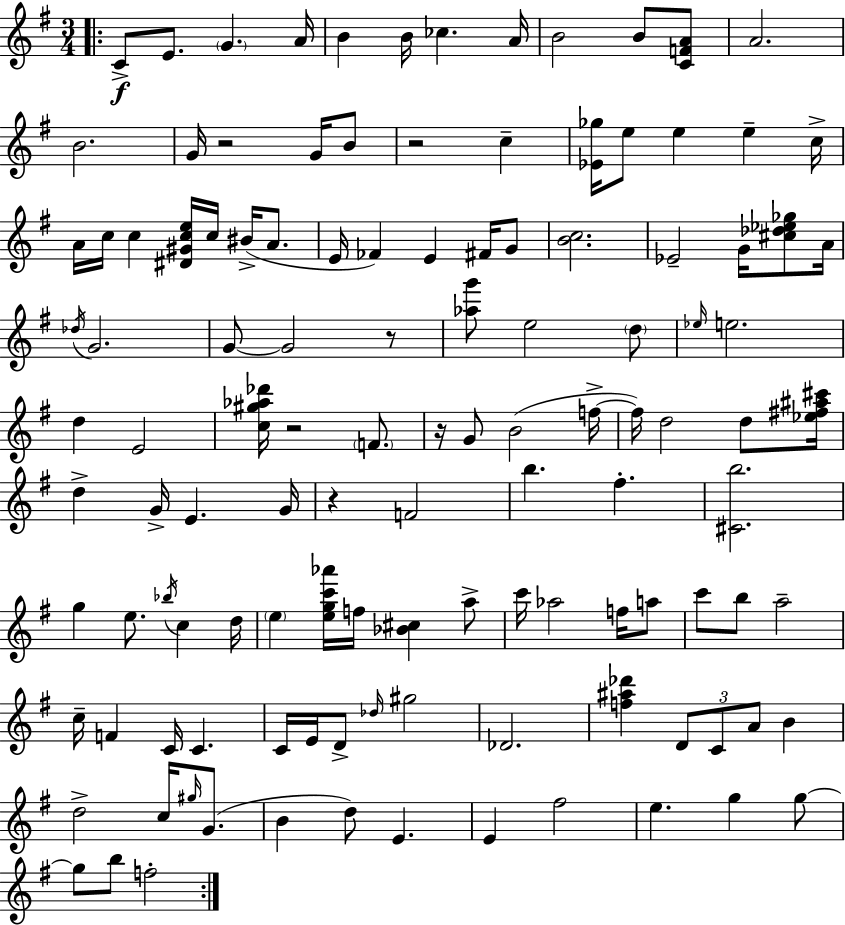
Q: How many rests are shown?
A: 6